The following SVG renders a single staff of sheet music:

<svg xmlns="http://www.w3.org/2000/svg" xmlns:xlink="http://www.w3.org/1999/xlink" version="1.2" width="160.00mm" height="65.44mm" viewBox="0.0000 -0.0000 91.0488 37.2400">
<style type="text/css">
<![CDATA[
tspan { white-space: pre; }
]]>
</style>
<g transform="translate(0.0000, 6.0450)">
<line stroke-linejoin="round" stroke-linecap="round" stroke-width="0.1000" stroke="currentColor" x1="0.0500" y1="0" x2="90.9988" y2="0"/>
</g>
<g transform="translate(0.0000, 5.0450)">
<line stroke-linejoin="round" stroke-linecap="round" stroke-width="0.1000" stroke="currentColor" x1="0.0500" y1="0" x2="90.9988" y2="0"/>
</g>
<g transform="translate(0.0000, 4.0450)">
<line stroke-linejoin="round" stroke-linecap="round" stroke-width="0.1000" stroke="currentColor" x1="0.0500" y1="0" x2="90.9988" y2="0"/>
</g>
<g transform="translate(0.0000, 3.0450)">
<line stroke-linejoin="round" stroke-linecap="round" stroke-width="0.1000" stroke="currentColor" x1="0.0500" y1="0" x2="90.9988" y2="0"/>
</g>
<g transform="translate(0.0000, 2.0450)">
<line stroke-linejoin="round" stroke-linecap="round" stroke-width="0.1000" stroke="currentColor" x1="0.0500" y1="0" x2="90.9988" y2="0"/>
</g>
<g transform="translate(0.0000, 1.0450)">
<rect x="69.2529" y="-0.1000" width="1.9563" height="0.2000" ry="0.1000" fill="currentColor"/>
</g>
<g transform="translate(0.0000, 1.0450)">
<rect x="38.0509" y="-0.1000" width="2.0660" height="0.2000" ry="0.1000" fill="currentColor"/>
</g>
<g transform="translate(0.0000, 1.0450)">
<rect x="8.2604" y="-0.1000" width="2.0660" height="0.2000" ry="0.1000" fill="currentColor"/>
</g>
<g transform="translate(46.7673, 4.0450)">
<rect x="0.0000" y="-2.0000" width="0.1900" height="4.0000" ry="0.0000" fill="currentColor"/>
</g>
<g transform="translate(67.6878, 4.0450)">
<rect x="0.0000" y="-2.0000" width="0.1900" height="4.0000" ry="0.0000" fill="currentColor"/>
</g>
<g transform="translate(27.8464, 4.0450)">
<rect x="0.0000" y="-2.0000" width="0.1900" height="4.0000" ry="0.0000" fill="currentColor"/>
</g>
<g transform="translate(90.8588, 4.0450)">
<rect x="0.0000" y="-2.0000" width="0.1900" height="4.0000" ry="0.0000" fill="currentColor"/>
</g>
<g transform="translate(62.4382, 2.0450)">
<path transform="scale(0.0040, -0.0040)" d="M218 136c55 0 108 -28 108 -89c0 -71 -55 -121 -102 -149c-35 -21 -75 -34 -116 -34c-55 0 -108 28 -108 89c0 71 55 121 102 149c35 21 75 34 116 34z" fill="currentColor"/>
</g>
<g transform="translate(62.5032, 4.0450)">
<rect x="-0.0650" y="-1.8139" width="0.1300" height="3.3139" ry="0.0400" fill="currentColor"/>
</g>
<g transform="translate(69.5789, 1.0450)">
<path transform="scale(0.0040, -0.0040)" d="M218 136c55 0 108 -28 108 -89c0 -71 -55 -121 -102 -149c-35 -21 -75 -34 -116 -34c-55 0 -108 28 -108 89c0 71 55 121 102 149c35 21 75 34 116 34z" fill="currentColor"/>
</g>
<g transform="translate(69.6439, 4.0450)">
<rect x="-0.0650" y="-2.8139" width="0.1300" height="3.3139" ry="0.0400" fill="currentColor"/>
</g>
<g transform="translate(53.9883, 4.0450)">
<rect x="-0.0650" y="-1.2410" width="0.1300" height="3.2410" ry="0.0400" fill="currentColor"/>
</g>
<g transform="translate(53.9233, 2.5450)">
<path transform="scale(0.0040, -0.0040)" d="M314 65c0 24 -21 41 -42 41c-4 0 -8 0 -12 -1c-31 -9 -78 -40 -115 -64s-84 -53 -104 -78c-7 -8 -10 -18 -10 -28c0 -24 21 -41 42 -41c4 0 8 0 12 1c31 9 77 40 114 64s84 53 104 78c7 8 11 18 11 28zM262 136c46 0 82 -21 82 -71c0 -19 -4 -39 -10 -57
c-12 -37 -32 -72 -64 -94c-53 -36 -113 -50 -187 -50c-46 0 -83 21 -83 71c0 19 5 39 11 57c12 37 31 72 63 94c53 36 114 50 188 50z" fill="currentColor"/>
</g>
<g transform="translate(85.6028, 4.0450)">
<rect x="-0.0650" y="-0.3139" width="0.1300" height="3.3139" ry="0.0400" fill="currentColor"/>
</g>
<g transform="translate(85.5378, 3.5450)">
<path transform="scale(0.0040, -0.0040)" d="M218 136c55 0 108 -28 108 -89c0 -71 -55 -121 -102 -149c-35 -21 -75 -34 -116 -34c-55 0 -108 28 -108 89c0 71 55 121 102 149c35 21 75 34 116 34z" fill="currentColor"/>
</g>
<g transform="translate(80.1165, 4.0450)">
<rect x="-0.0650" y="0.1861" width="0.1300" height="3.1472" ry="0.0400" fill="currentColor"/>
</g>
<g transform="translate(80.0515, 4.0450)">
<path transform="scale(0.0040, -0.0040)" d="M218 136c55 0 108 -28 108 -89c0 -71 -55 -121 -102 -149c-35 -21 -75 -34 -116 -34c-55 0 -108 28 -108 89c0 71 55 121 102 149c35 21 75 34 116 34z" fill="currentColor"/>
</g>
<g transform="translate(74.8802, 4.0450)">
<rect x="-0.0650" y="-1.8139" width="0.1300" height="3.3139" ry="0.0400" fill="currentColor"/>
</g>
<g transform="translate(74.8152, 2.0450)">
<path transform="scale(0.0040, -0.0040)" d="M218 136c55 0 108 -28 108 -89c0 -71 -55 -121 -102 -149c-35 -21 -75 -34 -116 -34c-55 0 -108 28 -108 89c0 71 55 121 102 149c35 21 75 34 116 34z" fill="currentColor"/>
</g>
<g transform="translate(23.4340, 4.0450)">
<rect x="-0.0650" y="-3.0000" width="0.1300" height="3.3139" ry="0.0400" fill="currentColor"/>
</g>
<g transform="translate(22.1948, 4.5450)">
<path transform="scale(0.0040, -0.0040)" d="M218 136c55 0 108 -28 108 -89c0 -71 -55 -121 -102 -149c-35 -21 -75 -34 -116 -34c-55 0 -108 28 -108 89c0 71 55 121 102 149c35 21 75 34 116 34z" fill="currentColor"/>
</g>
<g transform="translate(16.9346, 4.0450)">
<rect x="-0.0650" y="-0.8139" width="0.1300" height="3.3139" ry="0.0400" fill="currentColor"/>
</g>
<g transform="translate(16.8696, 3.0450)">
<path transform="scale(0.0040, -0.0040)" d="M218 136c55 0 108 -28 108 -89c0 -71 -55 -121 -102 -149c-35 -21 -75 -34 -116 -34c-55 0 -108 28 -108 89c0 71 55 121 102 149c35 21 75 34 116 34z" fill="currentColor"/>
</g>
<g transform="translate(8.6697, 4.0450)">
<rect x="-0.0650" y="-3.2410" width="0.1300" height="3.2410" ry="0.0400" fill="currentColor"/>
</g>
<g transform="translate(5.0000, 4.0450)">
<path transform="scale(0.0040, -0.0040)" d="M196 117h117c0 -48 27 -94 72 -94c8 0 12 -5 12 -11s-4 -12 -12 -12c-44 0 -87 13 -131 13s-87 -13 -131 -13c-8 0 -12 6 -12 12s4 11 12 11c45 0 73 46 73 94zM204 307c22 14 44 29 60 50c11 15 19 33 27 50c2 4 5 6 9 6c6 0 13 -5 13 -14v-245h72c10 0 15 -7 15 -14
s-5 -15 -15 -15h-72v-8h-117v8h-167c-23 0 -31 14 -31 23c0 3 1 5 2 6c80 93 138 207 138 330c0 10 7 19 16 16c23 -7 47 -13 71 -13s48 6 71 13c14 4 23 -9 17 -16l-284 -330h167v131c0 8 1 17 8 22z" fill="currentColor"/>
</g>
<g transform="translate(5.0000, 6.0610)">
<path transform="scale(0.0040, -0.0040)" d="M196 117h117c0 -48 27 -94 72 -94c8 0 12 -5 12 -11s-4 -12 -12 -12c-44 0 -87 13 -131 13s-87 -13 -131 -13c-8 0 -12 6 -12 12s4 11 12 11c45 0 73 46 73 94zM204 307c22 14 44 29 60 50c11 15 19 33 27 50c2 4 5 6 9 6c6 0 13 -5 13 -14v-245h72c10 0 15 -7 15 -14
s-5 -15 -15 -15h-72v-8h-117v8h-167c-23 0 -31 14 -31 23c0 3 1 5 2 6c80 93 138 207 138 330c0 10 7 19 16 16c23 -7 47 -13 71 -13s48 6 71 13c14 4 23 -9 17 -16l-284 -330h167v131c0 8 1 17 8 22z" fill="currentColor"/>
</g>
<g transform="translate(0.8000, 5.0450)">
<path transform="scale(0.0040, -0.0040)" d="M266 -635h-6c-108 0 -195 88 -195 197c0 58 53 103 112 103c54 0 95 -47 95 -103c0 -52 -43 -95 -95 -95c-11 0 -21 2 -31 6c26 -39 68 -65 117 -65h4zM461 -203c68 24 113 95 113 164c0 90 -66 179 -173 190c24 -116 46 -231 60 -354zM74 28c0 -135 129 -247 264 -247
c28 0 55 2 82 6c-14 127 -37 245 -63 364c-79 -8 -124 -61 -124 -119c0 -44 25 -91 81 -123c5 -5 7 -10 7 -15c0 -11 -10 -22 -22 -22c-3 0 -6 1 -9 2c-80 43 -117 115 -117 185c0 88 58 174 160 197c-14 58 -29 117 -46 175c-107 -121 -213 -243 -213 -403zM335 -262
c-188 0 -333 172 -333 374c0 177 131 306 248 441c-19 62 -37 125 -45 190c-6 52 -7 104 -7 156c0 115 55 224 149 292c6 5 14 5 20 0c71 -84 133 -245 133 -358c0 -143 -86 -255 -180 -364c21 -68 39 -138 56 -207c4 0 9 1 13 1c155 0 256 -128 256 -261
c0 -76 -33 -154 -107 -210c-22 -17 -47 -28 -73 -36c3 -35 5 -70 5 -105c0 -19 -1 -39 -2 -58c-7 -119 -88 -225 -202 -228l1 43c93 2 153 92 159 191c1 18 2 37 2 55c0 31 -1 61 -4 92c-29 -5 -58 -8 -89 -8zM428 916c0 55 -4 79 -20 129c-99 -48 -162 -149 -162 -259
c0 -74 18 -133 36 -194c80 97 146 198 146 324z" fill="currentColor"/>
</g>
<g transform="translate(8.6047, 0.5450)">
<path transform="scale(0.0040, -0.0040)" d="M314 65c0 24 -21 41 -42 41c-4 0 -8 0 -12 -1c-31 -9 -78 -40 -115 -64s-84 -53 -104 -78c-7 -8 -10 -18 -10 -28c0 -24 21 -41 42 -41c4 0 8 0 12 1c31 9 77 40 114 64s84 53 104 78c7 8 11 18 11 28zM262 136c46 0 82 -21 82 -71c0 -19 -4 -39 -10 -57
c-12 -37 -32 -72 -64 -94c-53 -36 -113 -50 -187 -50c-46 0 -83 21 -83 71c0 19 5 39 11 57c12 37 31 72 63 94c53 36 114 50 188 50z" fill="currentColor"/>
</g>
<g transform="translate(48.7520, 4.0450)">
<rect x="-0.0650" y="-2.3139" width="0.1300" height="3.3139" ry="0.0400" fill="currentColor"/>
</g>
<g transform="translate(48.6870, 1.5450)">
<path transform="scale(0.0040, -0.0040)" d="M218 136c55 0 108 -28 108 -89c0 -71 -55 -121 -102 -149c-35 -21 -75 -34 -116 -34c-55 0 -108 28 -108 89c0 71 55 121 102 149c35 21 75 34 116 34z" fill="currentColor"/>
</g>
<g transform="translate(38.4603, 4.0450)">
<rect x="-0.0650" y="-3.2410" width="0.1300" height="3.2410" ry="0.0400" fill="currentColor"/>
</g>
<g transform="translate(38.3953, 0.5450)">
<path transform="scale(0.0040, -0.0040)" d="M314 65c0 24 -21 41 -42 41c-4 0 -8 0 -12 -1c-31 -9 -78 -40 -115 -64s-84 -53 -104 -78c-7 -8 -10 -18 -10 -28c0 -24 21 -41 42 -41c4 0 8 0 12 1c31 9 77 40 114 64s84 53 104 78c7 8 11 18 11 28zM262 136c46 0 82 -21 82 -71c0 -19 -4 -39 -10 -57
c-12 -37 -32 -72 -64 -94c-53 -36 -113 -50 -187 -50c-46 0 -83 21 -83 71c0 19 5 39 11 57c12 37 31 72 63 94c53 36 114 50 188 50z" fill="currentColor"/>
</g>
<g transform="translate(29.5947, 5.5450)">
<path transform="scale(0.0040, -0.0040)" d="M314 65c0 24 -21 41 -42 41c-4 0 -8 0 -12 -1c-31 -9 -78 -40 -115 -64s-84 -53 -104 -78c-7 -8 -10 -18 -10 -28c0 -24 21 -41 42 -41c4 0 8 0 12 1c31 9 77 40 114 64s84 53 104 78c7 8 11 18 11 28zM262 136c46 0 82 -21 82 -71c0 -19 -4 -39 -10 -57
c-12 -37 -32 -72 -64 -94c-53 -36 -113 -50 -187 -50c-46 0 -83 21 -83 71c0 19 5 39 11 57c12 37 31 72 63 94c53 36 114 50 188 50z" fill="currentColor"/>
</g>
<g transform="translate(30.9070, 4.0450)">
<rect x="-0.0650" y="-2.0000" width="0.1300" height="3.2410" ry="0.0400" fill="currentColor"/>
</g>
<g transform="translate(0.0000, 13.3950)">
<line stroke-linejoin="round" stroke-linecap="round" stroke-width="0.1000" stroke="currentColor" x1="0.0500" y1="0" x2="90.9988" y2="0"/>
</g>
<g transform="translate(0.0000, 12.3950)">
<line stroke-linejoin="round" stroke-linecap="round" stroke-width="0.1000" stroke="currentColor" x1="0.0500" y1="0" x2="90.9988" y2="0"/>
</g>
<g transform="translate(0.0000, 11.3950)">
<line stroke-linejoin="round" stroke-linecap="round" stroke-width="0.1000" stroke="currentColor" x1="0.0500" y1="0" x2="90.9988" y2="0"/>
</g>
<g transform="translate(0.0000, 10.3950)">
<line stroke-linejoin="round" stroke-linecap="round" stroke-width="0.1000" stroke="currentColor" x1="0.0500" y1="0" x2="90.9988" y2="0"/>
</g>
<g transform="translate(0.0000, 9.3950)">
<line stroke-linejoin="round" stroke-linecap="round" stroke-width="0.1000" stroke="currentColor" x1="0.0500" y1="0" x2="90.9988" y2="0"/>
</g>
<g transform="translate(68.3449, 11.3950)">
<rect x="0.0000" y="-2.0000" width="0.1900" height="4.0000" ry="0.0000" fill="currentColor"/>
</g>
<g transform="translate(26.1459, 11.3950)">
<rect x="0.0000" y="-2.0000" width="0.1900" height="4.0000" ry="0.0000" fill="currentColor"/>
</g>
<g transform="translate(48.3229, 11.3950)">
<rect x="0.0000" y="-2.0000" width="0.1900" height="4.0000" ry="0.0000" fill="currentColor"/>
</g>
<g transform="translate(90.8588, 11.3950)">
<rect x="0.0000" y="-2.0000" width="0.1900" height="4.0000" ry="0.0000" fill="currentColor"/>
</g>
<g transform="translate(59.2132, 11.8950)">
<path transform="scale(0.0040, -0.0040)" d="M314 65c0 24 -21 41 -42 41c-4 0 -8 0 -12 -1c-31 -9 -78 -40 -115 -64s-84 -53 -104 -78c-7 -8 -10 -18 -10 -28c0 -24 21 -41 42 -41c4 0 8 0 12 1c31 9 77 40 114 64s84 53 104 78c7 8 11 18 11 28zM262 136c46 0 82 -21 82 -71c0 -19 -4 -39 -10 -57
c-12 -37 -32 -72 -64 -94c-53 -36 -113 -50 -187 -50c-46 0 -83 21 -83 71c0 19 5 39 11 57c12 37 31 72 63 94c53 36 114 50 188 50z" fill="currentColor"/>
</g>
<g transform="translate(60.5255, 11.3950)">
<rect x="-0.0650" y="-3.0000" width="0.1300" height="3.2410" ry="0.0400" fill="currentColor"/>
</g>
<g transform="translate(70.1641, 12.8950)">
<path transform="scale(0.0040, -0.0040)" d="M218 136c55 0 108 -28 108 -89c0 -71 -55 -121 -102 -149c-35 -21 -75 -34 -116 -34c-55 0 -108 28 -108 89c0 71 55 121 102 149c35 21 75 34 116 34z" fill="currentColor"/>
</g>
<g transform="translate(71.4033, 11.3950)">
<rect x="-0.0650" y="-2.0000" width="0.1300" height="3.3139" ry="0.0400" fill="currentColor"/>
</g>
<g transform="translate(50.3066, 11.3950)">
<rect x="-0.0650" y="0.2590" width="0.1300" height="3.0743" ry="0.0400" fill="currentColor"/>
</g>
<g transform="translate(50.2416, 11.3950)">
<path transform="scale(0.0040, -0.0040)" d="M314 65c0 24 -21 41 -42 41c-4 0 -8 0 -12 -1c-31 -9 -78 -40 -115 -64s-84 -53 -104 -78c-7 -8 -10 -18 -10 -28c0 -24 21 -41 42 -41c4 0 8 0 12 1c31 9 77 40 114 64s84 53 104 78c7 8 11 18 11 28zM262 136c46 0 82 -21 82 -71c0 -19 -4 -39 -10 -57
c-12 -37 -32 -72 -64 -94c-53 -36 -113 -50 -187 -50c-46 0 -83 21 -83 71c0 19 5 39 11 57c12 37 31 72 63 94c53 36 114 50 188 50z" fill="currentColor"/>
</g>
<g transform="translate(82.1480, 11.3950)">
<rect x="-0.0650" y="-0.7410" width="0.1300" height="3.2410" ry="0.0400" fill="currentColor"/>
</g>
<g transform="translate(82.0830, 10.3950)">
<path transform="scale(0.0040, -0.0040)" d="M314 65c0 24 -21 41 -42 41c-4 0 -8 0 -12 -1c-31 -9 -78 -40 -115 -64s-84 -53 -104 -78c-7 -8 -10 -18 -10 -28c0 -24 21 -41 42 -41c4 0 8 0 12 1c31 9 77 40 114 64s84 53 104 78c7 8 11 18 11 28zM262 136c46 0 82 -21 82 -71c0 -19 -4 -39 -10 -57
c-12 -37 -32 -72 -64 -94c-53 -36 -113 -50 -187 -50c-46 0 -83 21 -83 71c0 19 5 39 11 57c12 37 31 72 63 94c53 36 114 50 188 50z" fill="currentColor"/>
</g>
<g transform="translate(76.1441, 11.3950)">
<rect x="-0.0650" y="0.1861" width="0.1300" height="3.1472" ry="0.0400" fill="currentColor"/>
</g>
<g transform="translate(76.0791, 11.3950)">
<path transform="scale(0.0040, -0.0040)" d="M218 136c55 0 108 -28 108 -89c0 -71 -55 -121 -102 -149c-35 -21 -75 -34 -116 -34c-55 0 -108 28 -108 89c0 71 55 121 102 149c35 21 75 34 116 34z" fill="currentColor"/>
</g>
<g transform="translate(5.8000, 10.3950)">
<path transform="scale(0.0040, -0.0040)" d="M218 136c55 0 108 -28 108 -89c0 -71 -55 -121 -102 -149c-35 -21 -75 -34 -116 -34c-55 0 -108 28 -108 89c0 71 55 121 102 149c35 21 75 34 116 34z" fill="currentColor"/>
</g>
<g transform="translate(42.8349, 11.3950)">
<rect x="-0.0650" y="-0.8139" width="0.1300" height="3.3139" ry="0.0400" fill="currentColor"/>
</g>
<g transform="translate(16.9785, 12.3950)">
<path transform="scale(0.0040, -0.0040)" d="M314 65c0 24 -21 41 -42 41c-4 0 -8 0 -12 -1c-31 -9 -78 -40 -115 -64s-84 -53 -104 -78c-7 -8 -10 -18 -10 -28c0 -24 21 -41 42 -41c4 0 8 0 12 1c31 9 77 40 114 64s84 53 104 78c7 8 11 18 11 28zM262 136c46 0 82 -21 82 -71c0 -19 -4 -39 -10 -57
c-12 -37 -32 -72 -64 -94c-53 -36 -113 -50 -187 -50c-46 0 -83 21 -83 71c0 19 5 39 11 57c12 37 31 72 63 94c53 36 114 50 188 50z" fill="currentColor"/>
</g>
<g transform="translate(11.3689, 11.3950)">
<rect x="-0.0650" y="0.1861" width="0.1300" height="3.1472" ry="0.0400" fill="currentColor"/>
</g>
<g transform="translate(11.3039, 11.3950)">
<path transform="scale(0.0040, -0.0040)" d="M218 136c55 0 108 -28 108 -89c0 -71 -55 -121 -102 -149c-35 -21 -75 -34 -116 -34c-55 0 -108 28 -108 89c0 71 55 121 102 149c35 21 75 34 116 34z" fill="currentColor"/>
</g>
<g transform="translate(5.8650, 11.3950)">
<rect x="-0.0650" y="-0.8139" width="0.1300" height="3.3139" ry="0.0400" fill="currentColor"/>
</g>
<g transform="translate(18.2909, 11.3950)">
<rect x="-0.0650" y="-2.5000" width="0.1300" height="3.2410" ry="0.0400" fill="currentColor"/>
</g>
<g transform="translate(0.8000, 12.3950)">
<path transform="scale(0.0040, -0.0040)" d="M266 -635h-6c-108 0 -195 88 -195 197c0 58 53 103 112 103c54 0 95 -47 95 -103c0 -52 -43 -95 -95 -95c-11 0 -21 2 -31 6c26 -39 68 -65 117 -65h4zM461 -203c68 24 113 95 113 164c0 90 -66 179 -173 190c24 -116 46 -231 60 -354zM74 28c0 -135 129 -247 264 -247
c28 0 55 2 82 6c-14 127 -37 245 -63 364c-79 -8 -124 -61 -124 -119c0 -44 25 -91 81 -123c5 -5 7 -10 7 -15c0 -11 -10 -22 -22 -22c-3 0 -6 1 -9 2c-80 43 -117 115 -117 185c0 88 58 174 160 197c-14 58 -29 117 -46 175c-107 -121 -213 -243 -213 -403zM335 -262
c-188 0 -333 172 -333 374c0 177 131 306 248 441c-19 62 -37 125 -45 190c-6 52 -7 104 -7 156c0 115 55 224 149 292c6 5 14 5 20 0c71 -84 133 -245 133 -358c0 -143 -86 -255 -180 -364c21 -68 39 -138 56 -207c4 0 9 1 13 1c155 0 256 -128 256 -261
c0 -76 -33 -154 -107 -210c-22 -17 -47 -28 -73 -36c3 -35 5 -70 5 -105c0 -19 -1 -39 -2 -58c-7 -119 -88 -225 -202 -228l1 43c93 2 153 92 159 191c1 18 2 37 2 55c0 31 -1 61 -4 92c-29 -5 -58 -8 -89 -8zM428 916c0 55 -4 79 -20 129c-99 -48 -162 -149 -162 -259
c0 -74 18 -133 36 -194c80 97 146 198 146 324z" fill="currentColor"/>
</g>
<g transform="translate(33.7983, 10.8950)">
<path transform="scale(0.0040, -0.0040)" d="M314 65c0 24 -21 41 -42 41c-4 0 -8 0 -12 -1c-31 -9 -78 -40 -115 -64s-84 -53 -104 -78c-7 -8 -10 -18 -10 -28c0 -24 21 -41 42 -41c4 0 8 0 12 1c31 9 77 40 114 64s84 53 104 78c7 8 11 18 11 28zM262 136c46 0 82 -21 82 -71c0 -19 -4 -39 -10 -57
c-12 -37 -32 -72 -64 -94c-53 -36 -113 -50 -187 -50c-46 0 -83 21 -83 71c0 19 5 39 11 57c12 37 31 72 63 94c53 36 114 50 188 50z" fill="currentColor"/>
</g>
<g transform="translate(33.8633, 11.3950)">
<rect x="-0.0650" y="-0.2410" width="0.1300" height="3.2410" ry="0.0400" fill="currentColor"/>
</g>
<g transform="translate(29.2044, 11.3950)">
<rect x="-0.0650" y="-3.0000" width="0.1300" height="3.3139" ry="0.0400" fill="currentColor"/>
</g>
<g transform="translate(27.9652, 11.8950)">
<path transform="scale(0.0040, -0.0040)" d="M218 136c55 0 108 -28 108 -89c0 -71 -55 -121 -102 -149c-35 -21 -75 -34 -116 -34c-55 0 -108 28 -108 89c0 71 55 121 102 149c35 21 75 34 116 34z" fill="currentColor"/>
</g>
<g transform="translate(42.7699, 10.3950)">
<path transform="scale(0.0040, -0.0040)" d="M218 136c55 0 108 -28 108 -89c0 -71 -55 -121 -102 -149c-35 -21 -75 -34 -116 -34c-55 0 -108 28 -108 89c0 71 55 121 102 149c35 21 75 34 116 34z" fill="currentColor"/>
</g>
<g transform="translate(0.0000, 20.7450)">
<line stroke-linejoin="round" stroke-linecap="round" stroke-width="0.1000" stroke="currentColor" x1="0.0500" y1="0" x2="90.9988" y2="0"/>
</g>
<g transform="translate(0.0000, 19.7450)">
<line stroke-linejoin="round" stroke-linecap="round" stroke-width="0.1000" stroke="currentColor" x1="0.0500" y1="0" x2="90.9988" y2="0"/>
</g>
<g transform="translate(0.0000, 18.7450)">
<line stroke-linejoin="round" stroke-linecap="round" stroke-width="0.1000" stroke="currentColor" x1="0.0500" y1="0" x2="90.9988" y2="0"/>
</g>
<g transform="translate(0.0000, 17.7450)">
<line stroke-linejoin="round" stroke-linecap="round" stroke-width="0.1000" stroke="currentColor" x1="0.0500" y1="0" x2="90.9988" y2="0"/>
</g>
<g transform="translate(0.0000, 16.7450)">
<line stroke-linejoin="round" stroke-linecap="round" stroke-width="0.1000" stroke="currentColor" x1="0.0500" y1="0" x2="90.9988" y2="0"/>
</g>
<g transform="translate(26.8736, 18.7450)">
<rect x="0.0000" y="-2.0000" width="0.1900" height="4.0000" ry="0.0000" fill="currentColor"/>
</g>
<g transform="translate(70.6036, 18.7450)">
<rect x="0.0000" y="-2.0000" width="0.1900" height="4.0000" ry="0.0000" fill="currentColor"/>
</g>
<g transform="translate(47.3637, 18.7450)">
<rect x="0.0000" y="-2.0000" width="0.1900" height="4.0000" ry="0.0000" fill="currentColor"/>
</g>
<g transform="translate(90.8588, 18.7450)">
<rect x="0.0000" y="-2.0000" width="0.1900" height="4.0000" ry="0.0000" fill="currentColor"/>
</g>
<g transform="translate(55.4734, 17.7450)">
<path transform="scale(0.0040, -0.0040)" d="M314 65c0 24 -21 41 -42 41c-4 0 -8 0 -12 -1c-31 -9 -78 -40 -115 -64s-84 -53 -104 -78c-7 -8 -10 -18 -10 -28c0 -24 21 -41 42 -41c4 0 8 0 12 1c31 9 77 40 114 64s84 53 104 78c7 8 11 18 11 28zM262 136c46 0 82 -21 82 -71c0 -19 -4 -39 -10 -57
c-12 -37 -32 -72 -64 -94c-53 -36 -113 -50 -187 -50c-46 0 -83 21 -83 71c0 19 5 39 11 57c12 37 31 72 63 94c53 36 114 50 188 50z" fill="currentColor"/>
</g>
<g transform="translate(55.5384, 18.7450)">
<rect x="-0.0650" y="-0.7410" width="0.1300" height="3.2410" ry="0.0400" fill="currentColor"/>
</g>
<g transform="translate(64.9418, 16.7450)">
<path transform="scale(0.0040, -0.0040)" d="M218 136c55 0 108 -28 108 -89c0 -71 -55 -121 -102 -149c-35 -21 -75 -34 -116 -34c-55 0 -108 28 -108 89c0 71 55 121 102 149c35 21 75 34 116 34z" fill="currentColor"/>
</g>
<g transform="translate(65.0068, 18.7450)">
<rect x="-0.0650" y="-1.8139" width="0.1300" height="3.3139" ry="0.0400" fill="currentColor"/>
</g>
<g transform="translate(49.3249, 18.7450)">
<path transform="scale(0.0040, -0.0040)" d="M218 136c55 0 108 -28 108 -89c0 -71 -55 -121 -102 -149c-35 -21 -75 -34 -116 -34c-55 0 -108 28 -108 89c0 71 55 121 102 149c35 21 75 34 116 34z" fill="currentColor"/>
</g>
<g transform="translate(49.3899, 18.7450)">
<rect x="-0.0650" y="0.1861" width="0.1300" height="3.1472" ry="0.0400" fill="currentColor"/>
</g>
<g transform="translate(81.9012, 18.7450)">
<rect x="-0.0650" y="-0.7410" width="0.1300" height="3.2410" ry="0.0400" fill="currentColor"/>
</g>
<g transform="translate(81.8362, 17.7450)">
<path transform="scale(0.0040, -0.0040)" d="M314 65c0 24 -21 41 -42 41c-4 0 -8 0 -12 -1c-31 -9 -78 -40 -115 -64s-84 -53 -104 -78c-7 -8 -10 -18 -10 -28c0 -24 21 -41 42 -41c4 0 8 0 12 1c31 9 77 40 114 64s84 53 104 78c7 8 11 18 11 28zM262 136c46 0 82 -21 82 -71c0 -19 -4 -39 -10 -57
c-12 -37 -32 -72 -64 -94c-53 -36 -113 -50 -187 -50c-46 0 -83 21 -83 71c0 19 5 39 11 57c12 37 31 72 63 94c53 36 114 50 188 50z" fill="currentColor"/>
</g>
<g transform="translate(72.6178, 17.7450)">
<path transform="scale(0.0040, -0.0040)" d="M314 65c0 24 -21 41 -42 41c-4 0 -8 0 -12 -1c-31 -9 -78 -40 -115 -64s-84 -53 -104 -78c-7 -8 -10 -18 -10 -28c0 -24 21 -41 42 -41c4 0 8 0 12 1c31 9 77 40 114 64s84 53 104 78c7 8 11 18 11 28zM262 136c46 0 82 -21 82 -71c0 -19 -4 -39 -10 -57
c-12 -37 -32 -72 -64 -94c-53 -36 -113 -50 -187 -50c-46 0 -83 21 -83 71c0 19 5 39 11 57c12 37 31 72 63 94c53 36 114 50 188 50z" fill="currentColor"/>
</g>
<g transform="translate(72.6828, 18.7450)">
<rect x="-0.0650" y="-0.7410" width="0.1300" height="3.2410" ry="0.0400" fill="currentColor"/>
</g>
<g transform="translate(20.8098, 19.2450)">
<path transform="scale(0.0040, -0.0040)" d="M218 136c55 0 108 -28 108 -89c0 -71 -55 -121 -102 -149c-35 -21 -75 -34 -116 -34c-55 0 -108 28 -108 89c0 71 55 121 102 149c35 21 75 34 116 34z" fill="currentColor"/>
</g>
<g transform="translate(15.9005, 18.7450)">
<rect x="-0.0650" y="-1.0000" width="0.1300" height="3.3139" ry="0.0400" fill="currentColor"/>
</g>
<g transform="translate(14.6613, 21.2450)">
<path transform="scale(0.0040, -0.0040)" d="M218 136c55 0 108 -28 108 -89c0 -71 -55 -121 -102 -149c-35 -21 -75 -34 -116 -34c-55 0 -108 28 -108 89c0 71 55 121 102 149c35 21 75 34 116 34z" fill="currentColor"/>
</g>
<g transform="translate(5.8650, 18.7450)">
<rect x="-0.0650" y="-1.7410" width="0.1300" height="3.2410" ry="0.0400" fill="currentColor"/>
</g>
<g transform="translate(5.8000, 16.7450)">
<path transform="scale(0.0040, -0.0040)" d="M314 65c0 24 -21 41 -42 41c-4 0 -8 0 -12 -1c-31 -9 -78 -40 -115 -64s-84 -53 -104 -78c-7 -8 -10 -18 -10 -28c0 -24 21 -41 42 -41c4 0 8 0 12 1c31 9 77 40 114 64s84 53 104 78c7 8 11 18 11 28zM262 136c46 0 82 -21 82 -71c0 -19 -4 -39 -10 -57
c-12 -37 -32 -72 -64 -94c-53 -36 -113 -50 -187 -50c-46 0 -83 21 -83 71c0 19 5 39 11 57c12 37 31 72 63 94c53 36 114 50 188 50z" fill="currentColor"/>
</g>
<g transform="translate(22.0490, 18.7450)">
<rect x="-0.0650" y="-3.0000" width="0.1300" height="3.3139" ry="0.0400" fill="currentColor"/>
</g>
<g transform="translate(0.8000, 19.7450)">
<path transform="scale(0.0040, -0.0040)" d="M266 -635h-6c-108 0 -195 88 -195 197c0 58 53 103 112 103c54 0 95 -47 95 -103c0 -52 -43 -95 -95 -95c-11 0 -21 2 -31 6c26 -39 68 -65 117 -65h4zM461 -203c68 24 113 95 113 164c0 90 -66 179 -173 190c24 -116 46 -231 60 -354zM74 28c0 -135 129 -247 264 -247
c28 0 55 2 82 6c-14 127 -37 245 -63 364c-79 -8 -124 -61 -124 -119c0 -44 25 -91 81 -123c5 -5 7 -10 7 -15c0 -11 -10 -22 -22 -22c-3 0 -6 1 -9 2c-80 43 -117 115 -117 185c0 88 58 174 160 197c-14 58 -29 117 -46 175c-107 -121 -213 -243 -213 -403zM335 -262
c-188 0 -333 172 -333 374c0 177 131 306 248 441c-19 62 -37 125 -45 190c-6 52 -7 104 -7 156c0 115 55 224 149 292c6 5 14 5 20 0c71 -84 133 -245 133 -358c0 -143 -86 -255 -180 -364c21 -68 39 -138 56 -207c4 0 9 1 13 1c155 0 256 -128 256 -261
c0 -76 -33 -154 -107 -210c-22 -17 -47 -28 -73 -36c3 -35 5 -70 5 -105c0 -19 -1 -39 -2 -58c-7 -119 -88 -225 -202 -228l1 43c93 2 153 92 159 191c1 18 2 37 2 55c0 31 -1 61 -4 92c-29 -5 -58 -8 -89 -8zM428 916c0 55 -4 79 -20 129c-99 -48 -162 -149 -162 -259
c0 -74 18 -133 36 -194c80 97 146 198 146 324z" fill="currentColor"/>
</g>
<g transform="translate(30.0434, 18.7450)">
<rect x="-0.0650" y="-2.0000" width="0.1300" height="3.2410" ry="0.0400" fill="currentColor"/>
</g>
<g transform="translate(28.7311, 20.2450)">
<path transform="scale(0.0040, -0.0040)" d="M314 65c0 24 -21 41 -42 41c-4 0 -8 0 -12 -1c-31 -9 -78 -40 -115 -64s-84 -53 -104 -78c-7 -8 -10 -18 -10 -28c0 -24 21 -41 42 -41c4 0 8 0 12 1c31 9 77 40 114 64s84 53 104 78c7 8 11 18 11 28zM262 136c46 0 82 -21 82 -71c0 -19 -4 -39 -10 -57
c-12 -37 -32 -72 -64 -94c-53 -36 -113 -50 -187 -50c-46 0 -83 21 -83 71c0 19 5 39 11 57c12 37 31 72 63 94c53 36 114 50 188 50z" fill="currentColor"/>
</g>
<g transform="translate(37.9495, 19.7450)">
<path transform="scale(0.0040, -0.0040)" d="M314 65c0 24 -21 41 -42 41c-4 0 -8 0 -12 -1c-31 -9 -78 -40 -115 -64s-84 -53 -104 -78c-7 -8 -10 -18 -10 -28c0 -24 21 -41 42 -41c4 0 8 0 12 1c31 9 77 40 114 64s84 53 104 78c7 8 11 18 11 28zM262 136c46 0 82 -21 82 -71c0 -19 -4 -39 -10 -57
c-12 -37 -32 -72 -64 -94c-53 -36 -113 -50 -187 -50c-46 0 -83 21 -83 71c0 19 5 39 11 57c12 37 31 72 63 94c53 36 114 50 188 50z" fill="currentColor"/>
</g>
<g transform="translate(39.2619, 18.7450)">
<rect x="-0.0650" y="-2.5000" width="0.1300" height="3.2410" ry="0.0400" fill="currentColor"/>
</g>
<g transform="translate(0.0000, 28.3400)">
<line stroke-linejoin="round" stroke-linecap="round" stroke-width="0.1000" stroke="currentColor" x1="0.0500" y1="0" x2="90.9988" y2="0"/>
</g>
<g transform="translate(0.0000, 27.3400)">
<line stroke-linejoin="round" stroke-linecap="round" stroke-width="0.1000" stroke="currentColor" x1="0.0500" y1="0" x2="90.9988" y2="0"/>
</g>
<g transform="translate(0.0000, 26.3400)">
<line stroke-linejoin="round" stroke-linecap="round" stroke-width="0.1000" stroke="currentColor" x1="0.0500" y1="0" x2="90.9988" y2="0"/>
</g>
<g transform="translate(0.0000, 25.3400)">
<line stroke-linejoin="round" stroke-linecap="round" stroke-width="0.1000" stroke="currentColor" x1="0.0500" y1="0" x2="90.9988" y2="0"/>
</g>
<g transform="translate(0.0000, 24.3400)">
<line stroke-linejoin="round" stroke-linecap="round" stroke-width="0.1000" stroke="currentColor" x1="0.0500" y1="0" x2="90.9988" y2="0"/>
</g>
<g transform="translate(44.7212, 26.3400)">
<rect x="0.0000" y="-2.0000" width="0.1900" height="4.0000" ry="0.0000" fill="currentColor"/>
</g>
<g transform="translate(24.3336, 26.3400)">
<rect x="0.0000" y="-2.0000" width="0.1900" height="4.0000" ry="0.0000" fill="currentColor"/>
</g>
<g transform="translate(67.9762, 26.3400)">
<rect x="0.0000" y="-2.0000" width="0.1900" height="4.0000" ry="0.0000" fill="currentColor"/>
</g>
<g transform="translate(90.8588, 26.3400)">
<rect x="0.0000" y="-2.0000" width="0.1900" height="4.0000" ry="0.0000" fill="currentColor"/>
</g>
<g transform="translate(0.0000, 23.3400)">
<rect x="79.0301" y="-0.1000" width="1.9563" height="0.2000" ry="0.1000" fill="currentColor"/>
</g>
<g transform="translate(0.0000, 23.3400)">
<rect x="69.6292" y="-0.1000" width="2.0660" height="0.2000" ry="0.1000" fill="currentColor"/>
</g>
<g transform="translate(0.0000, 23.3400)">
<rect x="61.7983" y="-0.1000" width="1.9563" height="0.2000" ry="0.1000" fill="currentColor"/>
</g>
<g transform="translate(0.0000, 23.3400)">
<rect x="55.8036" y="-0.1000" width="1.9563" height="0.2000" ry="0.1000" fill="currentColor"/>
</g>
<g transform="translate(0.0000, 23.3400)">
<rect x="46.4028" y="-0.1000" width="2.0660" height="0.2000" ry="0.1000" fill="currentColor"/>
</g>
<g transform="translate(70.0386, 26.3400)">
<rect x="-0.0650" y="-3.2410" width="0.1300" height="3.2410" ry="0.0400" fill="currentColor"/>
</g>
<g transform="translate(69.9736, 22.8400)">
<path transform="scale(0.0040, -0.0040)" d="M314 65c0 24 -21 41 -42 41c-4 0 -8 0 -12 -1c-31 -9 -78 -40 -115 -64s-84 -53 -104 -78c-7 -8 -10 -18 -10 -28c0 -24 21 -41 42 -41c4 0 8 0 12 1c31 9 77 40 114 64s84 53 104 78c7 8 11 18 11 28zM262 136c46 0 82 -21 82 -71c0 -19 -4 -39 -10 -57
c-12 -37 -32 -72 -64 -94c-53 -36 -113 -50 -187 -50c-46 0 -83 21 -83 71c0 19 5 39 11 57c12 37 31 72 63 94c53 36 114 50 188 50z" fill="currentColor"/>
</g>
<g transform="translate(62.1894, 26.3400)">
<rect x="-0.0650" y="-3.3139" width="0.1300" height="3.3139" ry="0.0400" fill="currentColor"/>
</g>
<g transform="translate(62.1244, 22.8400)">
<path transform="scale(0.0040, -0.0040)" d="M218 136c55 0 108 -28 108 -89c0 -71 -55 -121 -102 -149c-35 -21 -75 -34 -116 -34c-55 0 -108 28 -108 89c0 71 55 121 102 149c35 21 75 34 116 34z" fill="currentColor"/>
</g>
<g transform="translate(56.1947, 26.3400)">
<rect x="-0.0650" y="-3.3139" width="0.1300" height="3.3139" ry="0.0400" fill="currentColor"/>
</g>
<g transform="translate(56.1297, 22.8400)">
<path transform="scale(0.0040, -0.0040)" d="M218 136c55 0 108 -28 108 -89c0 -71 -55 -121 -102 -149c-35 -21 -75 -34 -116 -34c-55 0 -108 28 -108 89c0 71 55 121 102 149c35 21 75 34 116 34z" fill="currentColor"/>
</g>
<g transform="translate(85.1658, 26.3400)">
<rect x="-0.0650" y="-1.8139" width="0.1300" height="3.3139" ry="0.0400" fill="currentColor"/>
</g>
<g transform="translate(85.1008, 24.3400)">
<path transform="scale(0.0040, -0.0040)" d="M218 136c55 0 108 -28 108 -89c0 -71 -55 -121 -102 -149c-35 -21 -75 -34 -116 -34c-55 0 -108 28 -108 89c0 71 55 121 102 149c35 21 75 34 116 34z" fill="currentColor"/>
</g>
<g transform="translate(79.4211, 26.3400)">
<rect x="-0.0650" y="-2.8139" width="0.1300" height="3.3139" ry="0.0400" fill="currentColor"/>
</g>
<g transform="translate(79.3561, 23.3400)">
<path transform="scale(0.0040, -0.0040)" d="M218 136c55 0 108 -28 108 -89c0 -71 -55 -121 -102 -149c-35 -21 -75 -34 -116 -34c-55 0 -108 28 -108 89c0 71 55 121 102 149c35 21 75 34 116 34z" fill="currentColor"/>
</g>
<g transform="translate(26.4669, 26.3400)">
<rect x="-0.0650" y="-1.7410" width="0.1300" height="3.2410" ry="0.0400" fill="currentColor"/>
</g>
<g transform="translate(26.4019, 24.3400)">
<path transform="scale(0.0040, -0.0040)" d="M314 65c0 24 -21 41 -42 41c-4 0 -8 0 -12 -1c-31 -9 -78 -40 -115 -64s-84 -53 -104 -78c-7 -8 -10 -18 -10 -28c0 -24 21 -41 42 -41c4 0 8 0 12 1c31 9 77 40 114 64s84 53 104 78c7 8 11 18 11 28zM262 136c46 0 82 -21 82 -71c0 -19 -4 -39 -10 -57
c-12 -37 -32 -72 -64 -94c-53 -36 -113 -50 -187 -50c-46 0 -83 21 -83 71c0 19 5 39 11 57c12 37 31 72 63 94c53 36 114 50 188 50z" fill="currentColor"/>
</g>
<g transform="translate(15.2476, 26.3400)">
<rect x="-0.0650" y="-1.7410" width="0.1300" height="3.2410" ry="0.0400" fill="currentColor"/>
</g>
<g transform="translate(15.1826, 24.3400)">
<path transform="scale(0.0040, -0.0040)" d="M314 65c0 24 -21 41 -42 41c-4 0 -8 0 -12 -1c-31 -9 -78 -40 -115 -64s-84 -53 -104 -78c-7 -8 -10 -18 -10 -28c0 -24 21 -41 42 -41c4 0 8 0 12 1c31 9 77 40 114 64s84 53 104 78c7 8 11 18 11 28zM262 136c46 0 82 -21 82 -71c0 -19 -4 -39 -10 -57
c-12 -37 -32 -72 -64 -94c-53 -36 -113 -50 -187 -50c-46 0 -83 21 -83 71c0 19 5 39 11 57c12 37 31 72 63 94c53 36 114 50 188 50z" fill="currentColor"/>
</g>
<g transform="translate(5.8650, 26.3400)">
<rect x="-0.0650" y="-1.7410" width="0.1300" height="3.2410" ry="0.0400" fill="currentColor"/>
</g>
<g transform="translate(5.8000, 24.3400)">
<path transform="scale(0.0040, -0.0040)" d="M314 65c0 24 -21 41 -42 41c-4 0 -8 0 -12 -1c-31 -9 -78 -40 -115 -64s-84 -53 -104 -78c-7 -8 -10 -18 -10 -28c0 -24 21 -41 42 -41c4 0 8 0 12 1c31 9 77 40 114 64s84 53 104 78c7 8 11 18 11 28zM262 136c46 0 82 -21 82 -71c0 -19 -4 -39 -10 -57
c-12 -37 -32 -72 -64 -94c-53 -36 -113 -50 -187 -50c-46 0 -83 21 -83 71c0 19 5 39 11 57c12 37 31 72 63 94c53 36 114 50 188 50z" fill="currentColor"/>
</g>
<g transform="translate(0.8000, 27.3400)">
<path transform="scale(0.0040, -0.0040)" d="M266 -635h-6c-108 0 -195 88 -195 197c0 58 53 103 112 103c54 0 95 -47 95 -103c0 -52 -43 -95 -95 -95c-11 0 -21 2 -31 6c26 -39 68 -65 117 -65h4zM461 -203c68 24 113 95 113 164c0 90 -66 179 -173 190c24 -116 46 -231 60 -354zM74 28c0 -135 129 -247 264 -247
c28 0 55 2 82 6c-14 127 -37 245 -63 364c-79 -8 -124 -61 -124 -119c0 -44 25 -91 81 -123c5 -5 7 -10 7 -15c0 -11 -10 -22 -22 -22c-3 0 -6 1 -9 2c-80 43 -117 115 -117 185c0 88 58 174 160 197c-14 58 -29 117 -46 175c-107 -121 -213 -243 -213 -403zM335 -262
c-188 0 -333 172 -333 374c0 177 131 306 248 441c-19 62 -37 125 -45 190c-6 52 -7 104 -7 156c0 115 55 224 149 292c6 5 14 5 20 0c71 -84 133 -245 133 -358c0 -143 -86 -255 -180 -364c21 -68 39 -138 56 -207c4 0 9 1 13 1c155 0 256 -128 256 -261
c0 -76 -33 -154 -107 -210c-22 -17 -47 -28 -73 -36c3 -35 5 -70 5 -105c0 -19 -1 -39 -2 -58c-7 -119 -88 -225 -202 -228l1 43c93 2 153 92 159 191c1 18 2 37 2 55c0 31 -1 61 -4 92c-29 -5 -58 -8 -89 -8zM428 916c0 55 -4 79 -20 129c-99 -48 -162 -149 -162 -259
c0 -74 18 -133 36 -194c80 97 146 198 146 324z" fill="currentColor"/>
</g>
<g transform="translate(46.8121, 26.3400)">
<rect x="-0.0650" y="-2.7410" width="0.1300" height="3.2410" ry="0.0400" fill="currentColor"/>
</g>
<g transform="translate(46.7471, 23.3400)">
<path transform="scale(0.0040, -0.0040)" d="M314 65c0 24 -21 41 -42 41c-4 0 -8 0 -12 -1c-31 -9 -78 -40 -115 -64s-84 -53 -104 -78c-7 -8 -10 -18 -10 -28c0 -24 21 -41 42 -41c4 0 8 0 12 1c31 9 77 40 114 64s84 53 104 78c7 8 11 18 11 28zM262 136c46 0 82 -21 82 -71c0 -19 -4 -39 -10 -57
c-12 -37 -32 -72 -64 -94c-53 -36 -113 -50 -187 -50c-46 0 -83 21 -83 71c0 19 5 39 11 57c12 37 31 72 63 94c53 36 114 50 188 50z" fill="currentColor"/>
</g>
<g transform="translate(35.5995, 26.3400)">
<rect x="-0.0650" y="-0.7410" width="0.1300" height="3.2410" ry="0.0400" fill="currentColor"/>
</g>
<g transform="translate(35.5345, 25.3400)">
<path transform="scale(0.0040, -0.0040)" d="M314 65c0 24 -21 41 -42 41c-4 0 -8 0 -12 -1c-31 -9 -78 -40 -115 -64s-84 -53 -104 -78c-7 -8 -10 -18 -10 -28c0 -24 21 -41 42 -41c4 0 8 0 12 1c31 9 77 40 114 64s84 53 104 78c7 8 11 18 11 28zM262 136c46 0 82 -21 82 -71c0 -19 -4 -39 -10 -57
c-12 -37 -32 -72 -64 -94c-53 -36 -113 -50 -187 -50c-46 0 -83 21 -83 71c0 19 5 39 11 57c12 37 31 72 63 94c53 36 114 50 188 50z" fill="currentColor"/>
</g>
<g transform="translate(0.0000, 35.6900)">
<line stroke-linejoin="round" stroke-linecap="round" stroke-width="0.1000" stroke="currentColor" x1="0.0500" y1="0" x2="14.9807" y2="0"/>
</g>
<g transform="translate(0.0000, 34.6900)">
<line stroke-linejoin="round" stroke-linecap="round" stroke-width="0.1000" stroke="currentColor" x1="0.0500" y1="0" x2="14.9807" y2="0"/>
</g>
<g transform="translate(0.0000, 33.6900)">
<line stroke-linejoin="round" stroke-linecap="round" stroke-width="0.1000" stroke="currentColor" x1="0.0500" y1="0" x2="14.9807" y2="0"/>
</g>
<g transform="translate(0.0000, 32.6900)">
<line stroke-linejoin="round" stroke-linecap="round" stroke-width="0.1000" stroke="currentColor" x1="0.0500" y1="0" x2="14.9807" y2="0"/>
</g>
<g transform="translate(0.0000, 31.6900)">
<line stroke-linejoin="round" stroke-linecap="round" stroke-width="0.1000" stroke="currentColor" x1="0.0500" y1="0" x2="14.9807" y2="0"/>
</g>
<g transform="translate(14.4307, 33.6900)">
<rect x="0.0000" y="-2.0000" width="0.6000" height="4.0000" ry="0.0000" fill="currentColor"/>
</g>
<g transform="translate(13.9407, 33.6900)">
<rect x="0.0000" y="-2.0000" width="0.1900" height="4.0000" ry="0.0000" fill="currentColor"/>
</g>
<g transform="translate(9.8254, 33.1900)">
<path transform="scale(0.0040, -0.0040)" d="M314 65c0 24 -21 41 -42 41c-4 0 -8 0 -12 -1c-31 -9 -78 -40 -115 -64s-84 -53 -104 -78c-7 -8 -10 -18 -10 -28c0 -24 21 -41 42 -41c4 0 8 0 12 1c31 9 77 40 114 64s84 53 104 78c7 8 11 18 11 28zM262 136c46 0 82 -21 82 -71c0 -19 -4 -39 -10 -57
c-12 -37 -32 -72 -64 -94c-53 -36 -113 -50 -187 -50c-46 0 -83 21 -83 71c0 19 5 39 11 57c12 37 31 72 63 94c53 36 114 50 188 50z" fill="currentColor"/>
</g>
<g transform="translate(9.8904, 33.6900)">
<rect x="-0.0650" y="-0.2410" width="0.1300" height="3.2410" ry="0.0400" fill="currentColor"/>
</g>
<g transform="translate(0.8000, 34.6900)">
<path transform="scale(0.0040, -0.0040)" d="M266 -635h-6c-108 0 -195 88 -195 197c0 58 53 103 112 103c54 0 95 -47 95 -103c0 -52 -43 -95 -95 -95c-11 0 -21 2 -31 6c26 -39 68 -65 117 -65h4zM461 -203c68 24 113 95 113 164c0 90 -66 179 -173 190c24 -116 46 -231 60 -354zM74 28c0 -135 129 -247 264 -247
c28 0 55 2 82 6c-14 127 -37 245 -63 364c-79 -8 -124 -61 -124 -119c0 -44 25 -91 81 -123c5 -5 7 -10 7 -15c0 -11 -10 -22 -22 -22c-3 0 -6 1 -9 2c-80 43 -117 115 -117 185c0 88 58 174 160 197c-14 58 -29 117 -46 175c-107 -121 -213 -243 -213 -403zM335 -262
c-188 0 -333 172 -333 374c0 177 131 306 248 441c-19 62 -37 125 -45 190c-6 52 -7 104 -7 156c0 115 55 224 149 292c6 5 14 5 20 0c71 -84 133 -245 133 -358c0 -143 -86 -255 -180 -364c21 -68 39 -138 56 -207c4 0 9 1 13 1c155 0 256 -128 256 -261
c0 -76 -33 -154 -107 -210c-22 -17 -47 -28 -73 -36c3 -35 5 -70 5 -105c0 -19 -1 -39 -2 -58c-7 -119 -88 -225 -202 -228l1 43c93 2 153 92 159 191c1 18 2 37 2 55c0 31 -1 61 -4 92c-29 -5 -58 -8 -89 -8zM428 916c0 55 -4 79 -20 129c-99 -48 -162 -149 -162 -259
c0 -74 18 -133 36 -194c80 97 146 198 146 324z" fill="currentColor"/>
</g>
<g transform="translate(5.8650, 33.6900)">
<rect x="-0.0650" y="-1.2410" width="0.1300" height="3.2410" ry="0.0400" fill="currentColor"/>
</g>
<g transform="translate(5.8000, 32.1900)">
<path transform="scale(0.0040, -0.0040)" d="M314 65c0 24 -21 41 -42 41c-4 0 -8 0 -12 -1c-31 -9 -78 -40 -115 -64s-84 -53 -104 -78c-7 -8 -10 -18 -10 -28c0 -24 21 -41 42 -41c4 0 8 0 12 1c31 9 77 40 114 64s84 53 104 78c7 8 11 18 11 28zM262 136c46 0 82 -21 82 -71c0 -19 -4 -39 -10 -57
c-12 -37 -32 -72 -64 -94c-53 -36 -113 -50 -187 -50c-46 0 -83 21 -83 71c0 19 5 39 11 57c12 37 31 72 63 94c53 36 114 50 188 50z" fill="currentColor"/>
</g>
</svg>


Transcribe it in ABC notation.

X:1
T:
M:4/4
L:1/8
K:C
b4 d2 A2 | F4 b4 | g2 e4 f2 | a2 f2 B2 c2 |
d2 B2 G4 | A2 c4 d2 | B4 A4 | F2 B2 d4 |
f4 D2 A2 | F4 G4 | B2 d4 f2 | d4 d4 |
f4 f4 | f4 d4 | a4 b2 b2 | b4 a2 f2 |
e4 c4 |]